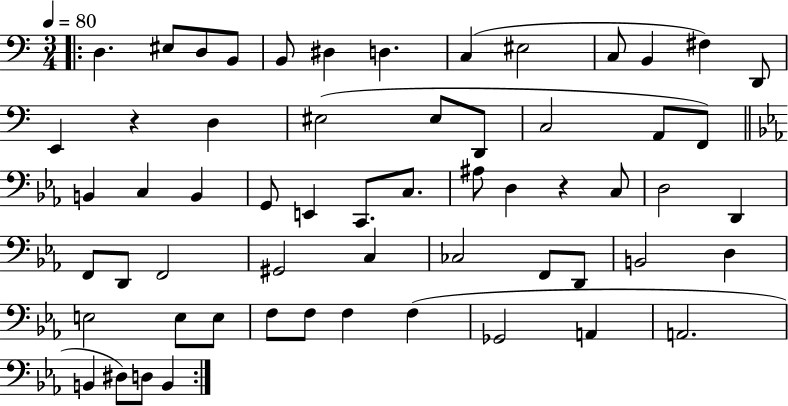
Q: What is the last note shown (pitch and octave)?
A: B2